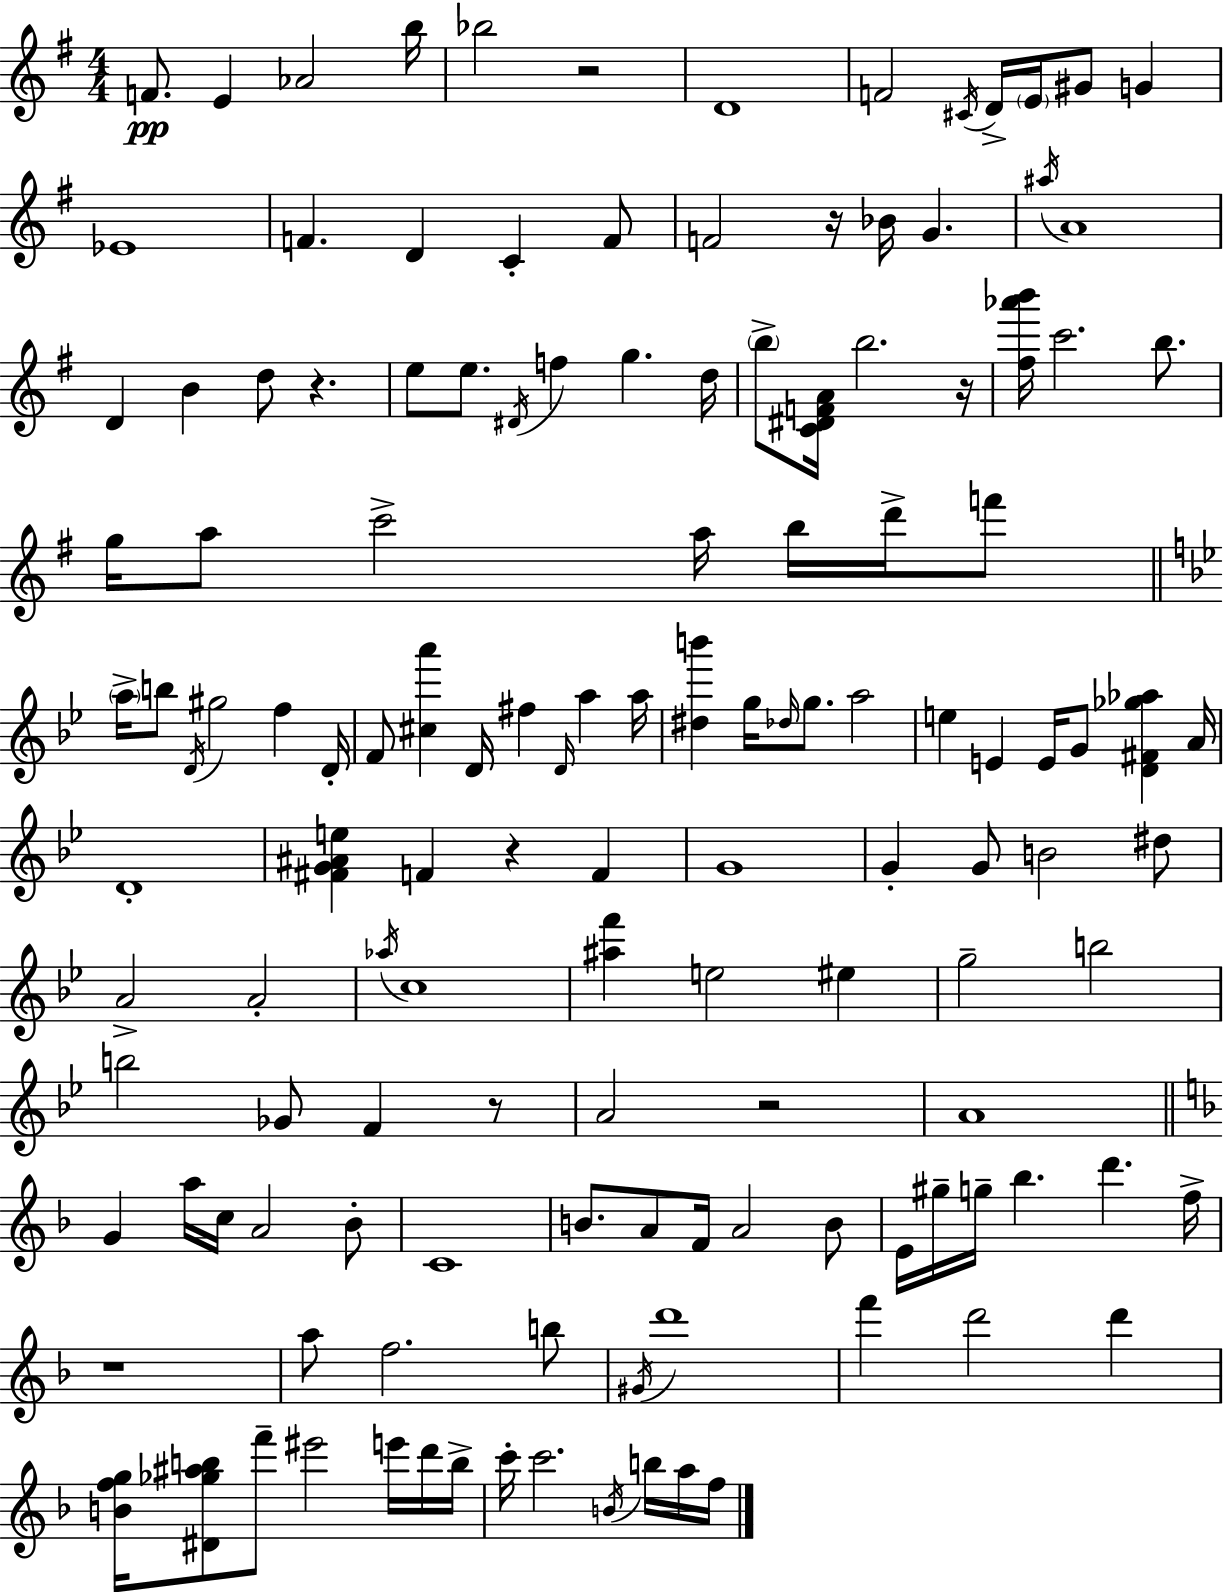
F4/e. E4/q Ab4/h B5/s Bb5/h R/h D4/w F4/h {C#4/s} D4/s E4/s G#4/e G4/q Eb4/w F4/q. D4/q C4/q F4/e F4/h R/s Bb4/s G4/q. {A#5/s} A4/w D4/q B4/q D5/e R/q. E5/e E5/e. {D#4/s} F5/q G5/q. D5/s B5/e [C4,D#4,F4,A4]/s B5/h. R/s [F#5,Ab6,B6]/s C6/h. B5/e. G5/s A5/e C6/h A5/s B5/s D6/s F6/e A5/s B5/e {D4/s} G#5/h F5/q D4/s F4/e [C#5,A6]/q D4/s F#5/q {D4/s} A5/q A5/s [D#5,B6]/q G5/s {Db5/s} G5/e. A5/h E5/q E4/q E4/s G4/e [D4,F#4,Gb5,Ab5]/q A4/s D4/w [F#4,G4,A#4,E5]/q F4/q R/q F4/q G4/w G4/q G4/e B4/h D#5/e A4/h A4/h {Ab5/s} C5/w [A#5,F6]/q E5/h E#5/q G5/h B5/h B5/h Gb4/e F4/q R/e A4/h R/h A4/w G4/q A5/s C5/s A4/h Bb4/e C4/w B4/e. A4/e F4/s A4/h B4/e E4/s G#5/s G5/s Bb5/q. D6/q. F5/s R/w A5/e F5/h. B5/e {G#4/s} D6/w F6/q D6/h D6/q [B4,F5,G5]/s [D#4,Gb5,A#5,B5]/e F6/e E#6/h E6/s D6/s B5/s C6/s C6/h. {B4/s} B5/s A5/s F5/s